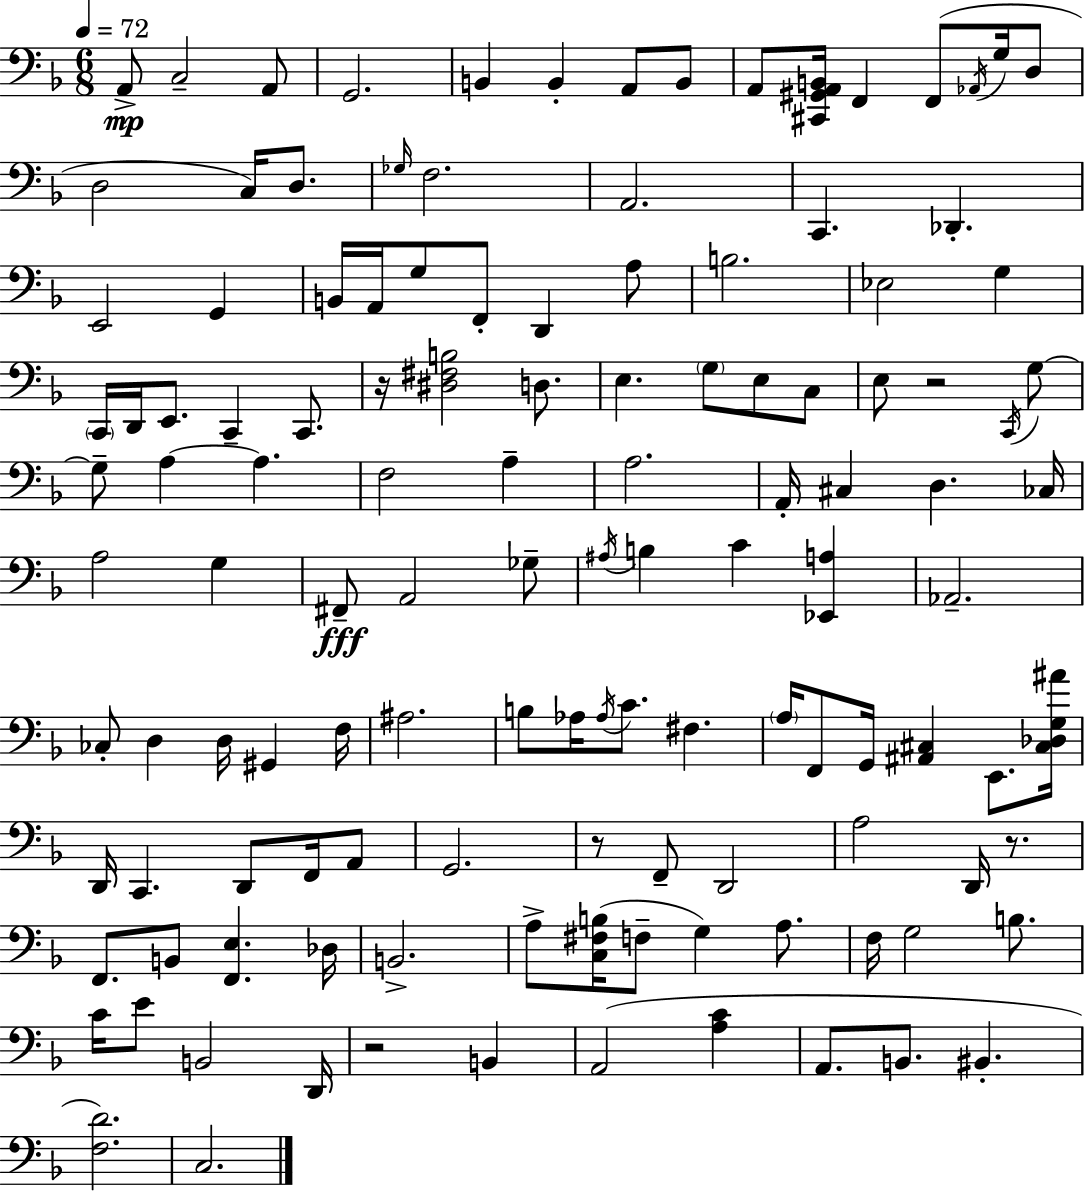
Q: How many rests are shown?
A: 5